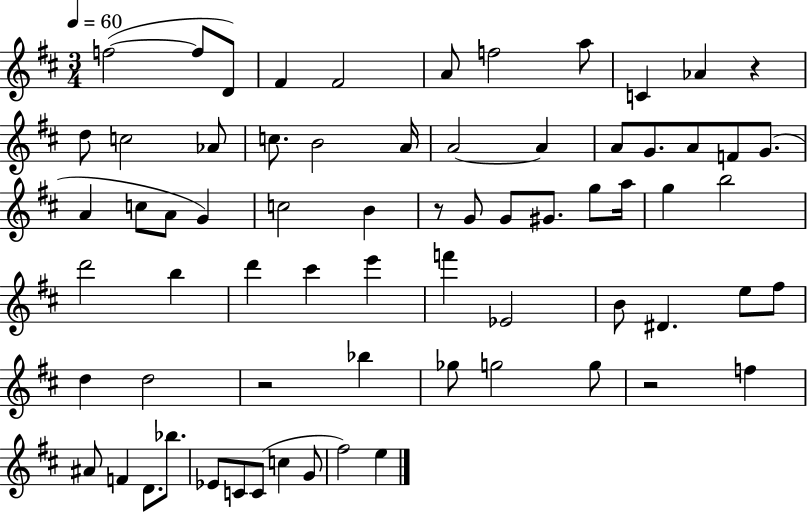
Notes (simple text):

F5/h F5/e D4/e F#4/q F#4/h A4/e F5/h A5/e C4/q Ab4/q R/q D5/e C5/h Ab4/e C5/e. B4/h A4/s A4/h A4/q A4/e G4/e. A4/e F4/e G4/e. A4/q C5/e A4/e G4/q C5/h B4/q R/e G4/e G4/e G#4/e. G5/e A5/s G5/q B5/h D6/h B5/q D6/q C#6/q E6/q F6/q Eb4/h B4/e D#4/q. E5/e F#5/e D5/q D5/h R/h Bb5/q Gb5/e G5/h G5/e R/h F5/q A#4/e F4/q D4/e. Bb5/e. Eb4/e C4/e C4/e C5/q G4/e F#5/h E5/q